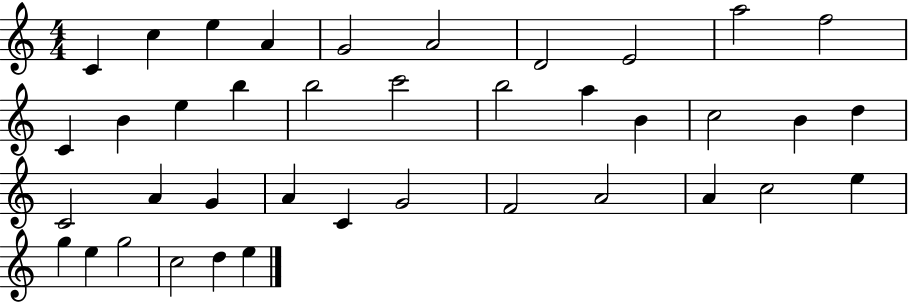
C4/q C5/q E5/q A4/q G4/h A4/h D4/h E4/h A5/h F5/h C4/q B4/q E5/q B5/q B5/h C6/h B5/h A5/q B4/q C5/h B4/q D5/q C4/h A4/q G4/q A4/q C4/q G4/h F4/h A4/h A4/q C5/h E5/q G5/q E5/q G5/h C5/h D5/q E5/q